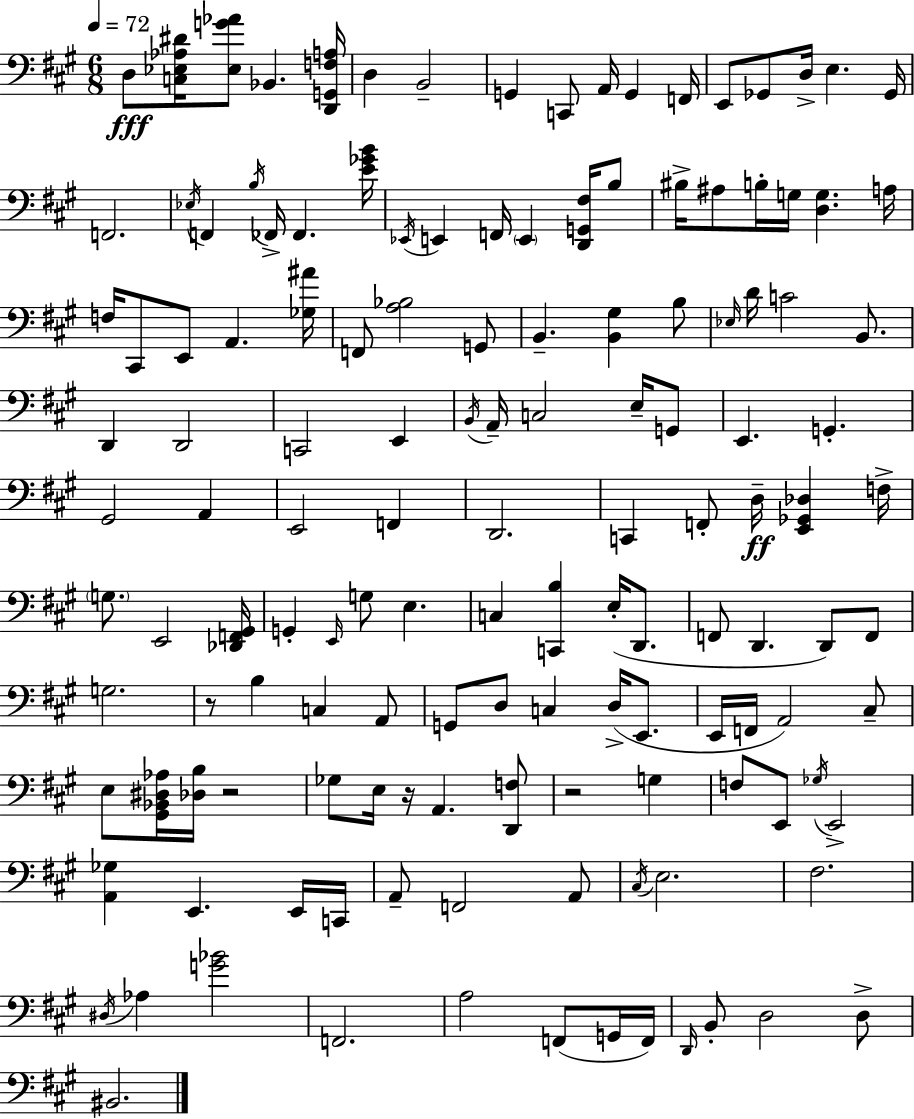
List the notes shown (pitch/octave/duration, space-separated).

D3/e [C3,Eb3,Ab3,D#4]/s [Eb3,G4,Ab4]/e Bb2/q. [D2,G2,F3,A3]/s D3/q B2/h G2/q C2/e A2/s G2/q F2/s E2/e Gb2/e D3/s E3/q. Gb2/s F2/h. {Eb3/s} F2/q {B3/s} Fb2/s Fb2/q. [E4,Gb4,B4]/s {Eb2/s} E2/q F2/s E2/q [D2,G2,F#3]/s B3/e B#3/s A#3/e B3/s G3/s [D3,G3]/q. A3/s F3/s C#2/e E2/e A2/q. [Gb3,A#4]/s F2/e [A3,Bb3]/h G2/e B2/q. [B2,G#3]/q B3/e {Eb3/s} D4/s C4/h B2/e. D2/q D2/h C2/h E2/q {B2/s} A2/s C3/h E3/s G2/e E2/q. G2/q. G#2/h A2/q E2/h F2/q D2/h. C2/q F2/e D3/s [E2,Gb2,Db3]/q F3/s G3/e. E2/h [Db2,F2,G#2]/s G2/q {E2/s} G3/e E3/q. C3/q [C2,B3]/q E3/s D2/e. F2/e D2/q. D2/e F2/e G3/h. R/e B3/q C3/q A2/e G2/e D3/e C3/q D3/s E2/e. E2/s F2/s A2/h C#3/e E3/e [G#2,Bb2,D#3,Ab3]/s [Db3,B3]/s R/h Gb3/e E3/s R/s A2/q. [D2,F3]/e R/h G3/q F3/e E2/e {Gb3/s} E2/h [A2,Gb3]/q E2/q. E2/s C2/s A2/e F2/h A2/e {C#3/s} E3/h. F#3/h. {D#3/s} Ab3/q [G4,Bb4]/h F2/h. A3/h F2/e G2/s F2/s {D2/s} B2/e D3/h D3/e B#2/h.